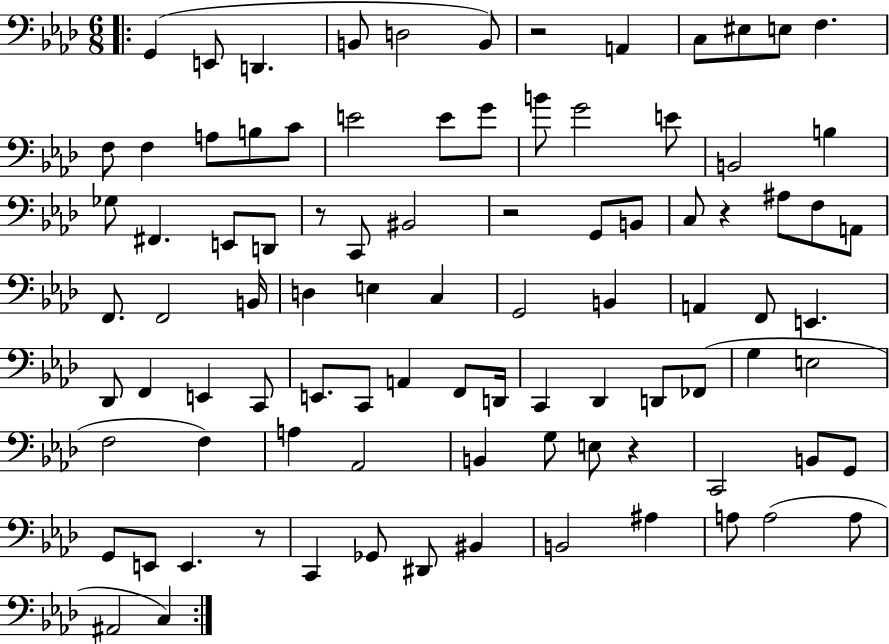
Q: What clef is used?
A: bass